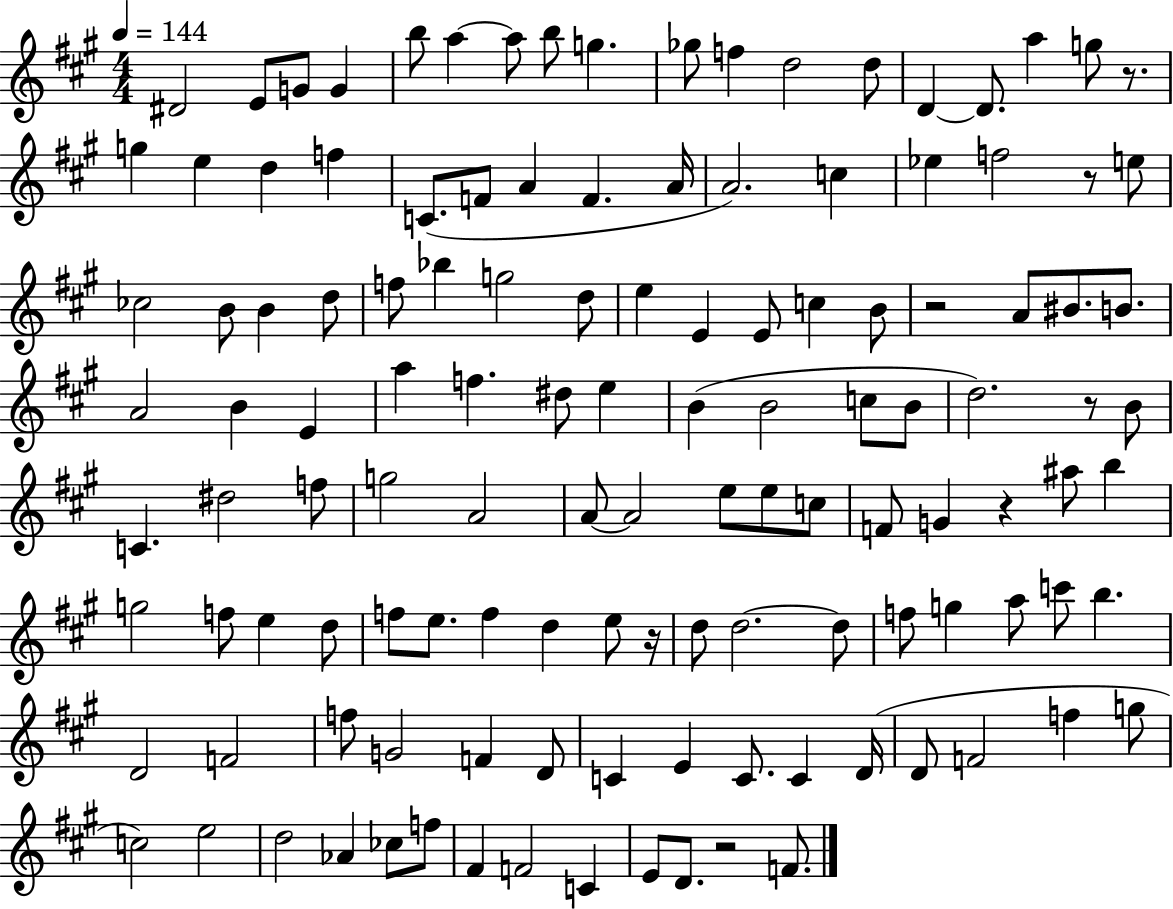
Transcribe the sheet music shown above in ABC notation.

X:1
T:
M:4/4
L:1/8
Q:1/4=144
K:A
^D4 E =G =G2 | b a2- a b =g3 | _g =f2 d4 d | D2- D3/2 a2 =g z3/2 |
=g2 e2 d2 =f2 | (=C3/2 =F A2 =F3 A/2 | A6) =c2 | _e2 =f4 z =e |
_c4 B B2 d | =f _b2 =g4 d | e2 E2 E =c2 B | z4 A ^B3/2 =B3/2 |
A4 B2 E2 | a2 =f3 ^d e2 | (B2 B4 =c B | d6) z B |
=C3 ^d4 =f | =g4 A4 | A- A4 e e =c | =F =G2 z2 ^a b2 |
=g4 =f e2 d | =f e3/2 =f2 d2 e z/2 | d d6- d | =f =g2 a =c' b3 |
D4 =F4 | =f =G4 =F2 D | =C2 E2 =C3/2 =C2 (D/2 | D =F4 =f2 =g |
=c4) e4 | d4 _A2 _c =f | F2 =F4 =C2 | E D3/2 z4 =F3/2 |]